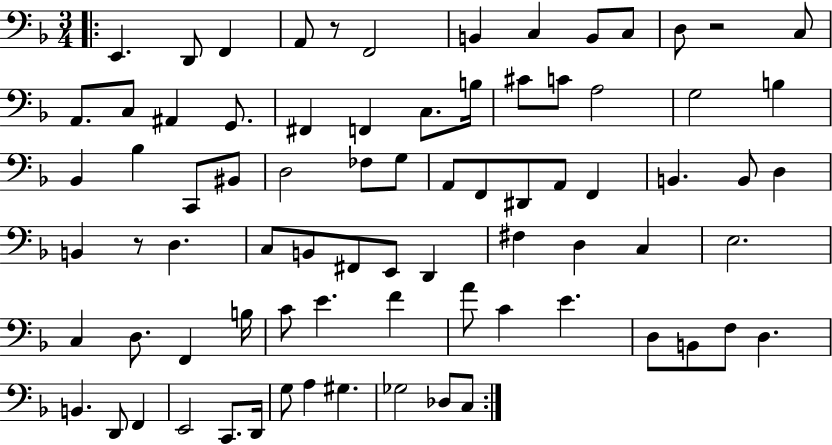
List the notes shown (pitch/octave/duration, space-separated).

E2/q. D2/e F2/q A2/e R/e F2/h B2/q C3/q B2/e C3/e D3/e R/h C3/e A2/e. C3/e A#2/q G2/e. F#2/q F2/q C3/e. B3/s C#4/e C4/e A3/h G3/h B3/q Bb2/q Bb3/q C2/e B#2/e D3/h Fb3/e G3/e A2/e F2/e D#2/e A2/e F2/q B2/q. B2/e D3/q B2/q R/e D3/q. C3/e B2/e F#2/e E2/e D2/q F#3/q D3/q C3/q E3/h. C3/q D3/e. F2/q B3/s C4/e E4/q. F4/q A4/e C4/q E4/q. D3/e B2/e F3/e D3/q. B2/q. D2/e F2/q E2/h C2/e. D2/s G3/e A3/q G#3/q. Gb3/h Db3/e C3/e